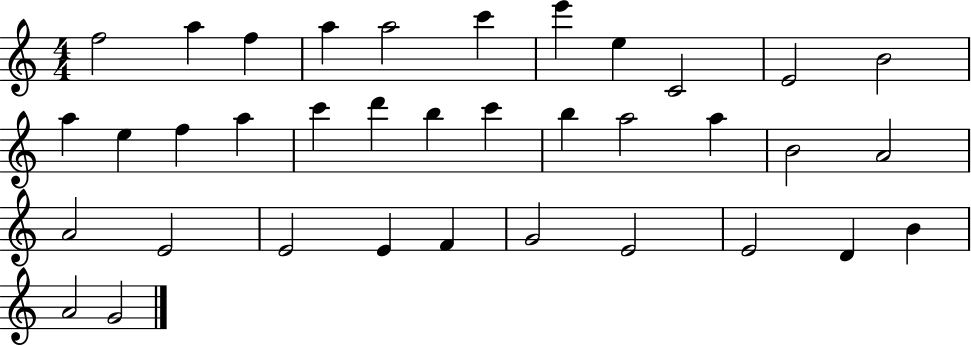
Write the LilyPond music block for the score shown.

{
  \clef treble
  \numericTimeSignature
  \time 4/4
  \key c \major
  f''2 a''4 f''4 | a''4 a''2 c'''4 | e'''4 e''4 c'2 | e'2 b'2 | \break a''4 e''4 f''4 a''4 | c'''4 d'''4 b''4 c'''4 | b''4 a''2 a''4 | b'2 a'2 | \break a'2 e'2 | e'2 e'4 f'4 | g'2 e'2 | e'2 d'4 b'4 | \break a'2 g'2 | \bar "|."
}